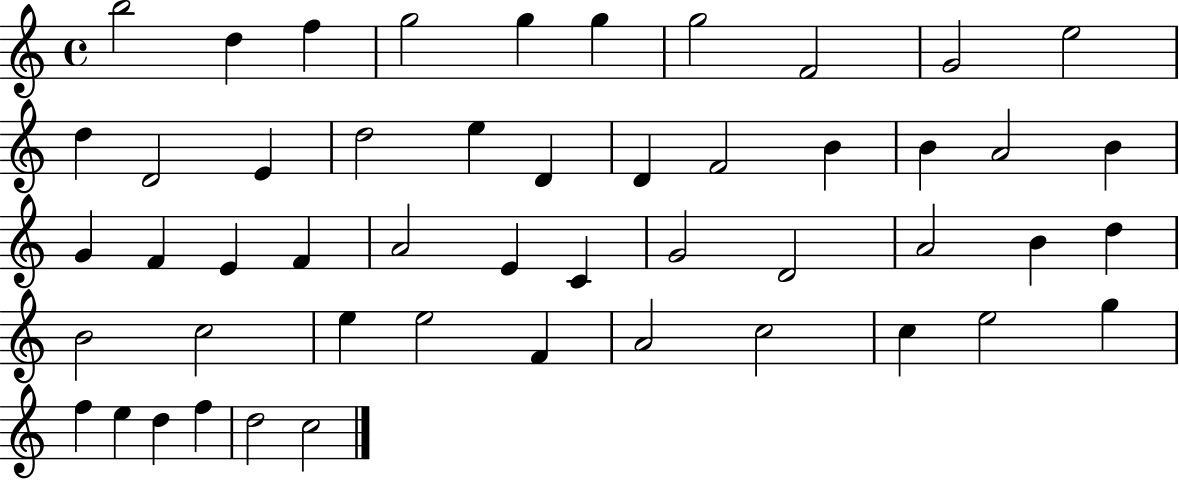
{
  \clef treble
  \time 4/4
  \defaultTimeSignature
  \key c \major
  b''2 d''4 f''4 | g''2 g''4 g''4 | g''2 f'2 | g'2 e''2 | \break d''4 d'2 e'4 | d''2 e''4 d'4 | d'4 f'2 b'4 | b'4 a'2 b'4 | \break g'4 f'4 e'4 f'4 | a'2 e'4 c'4 | g'2 d'2 | a'2 b'4 d''4 | \break b'2 c''2 | e''4 e''2 f'4 | a'2 c''2 | c''4 e''2 g''4 | \break f''4 e''4 d''4 f''4 | d''2 c''2 | \bar "|."
}